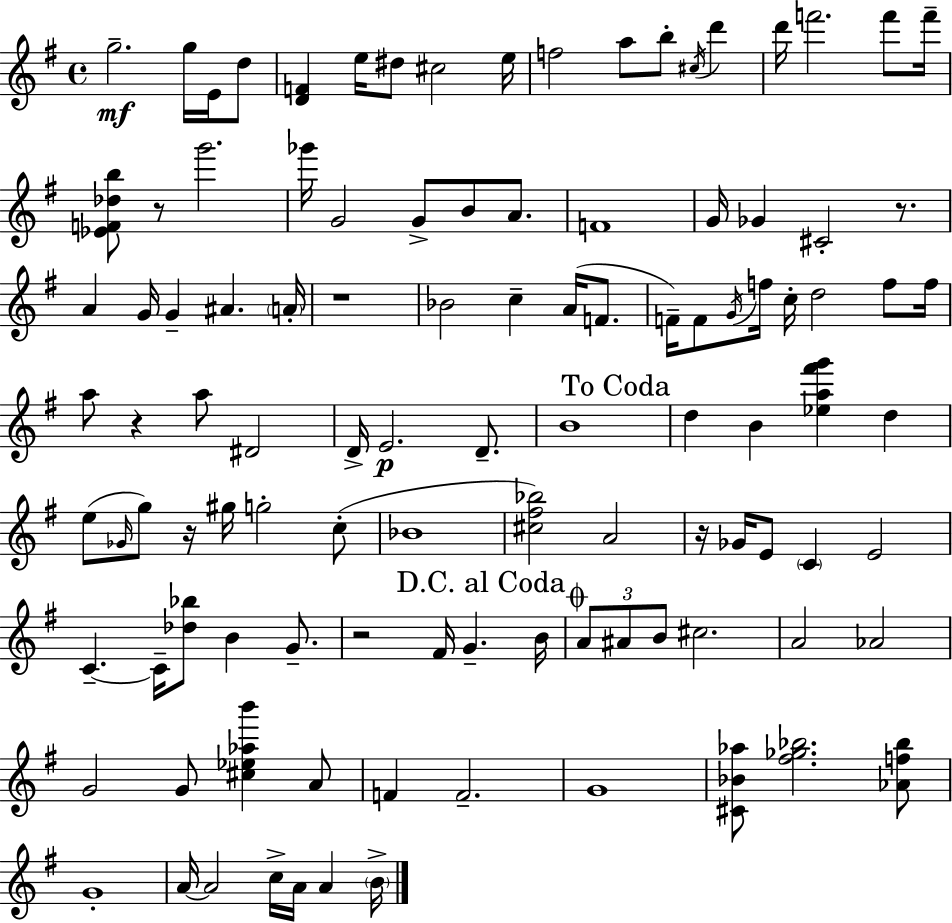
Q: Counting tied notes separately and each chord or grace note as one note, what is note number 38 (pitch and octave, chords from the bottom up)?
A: F4